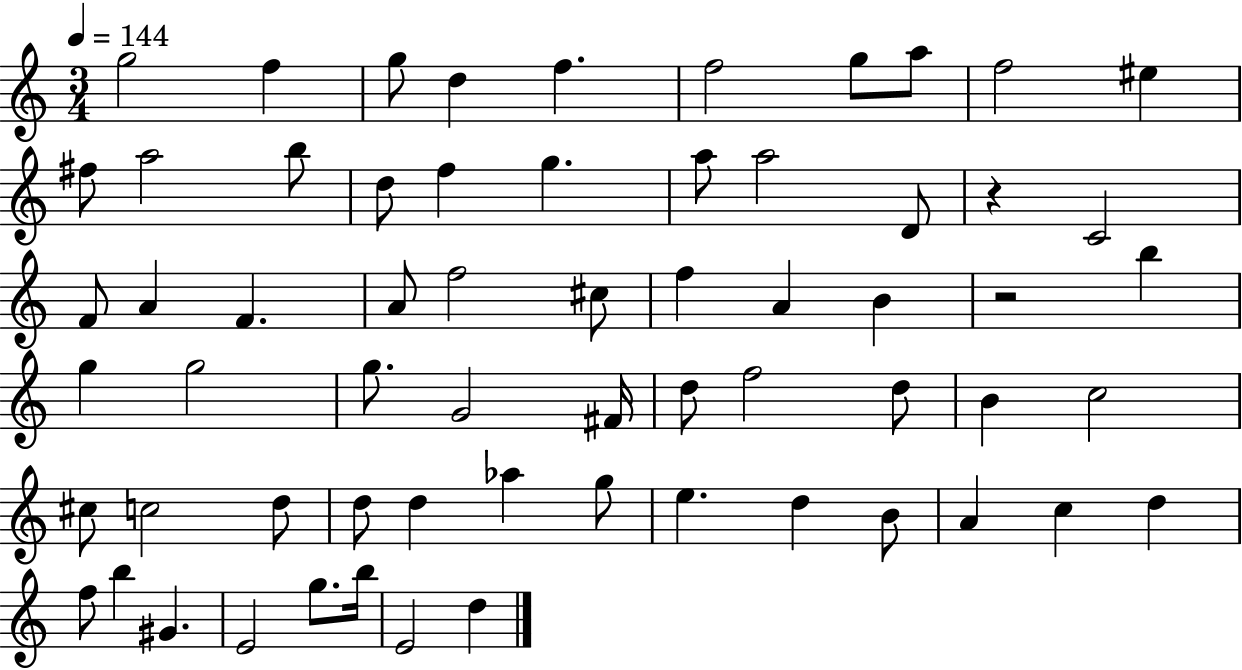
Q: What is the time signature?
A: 3/4